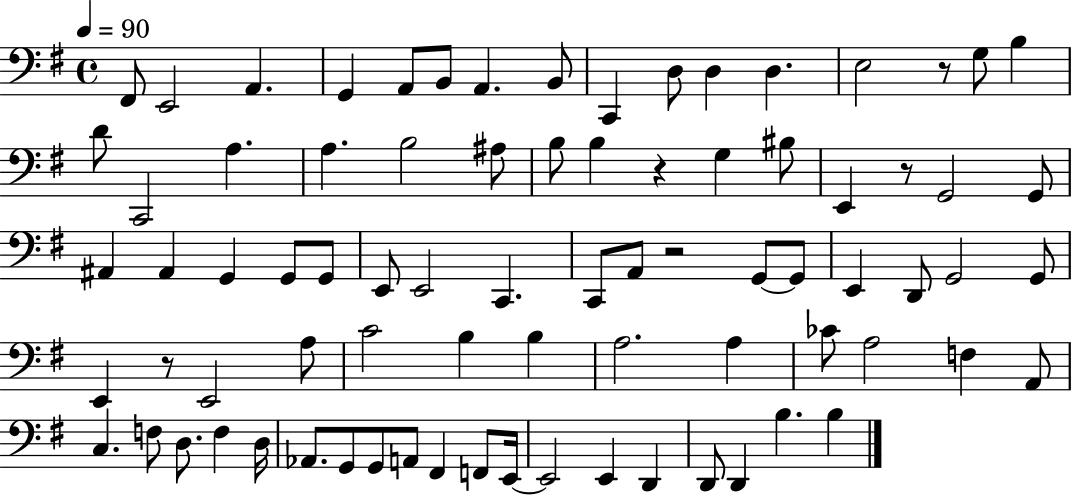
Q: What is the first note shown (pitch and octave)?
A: F#2